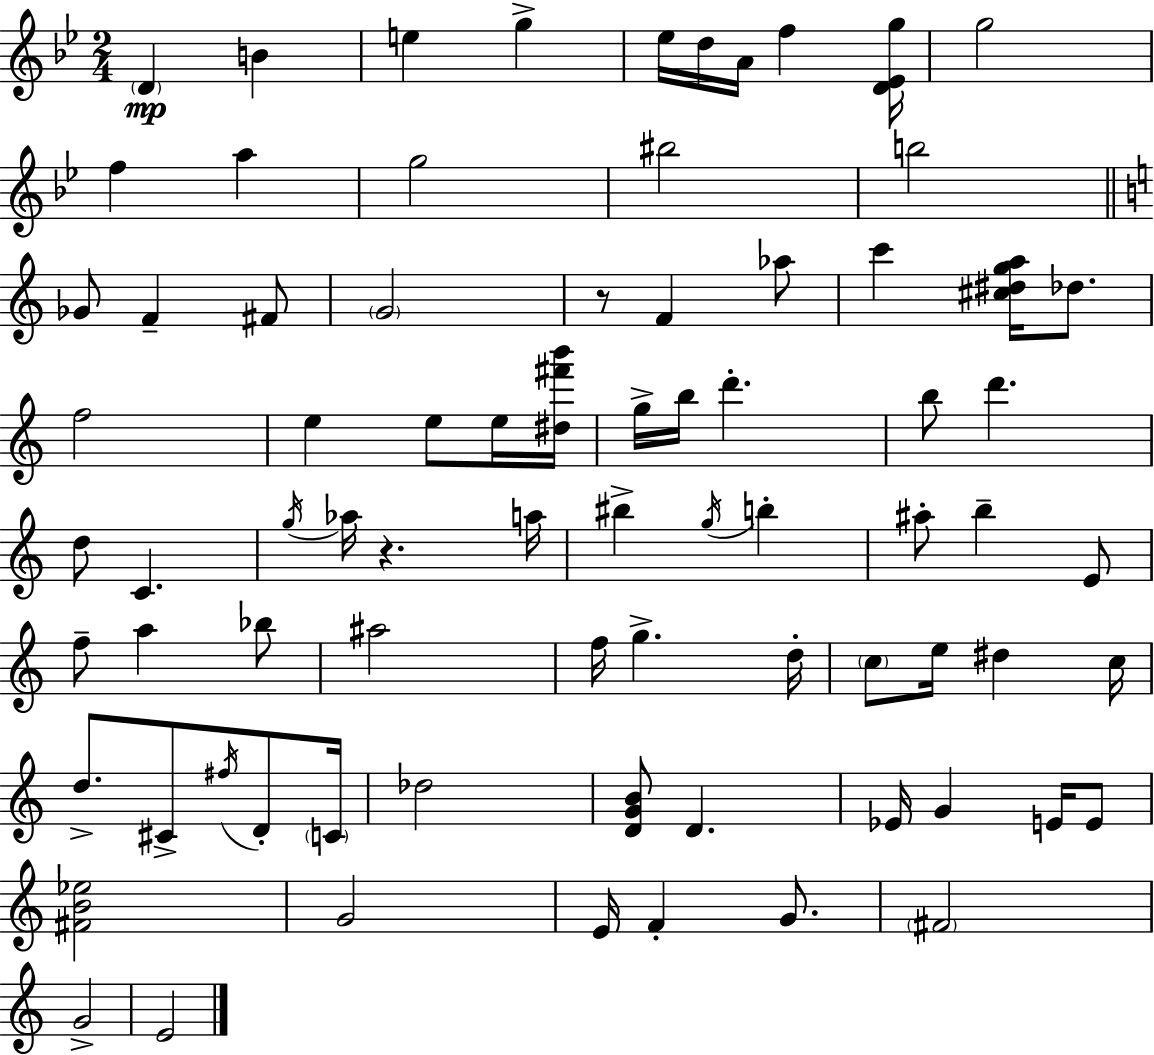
{
  \clef treble
  \numericTimeSignature
  \time 2/4
  \key g \minor
  \parenthesize d'4\mp b'4 | e''4 g''4-> | ees''16 d''16 a'16 f''4 <d' ees' g''>16 | g''2 | \break f''4 a''4 | g''2 | bis''2 | b''2 | \break \bar "||" \break \key a \minor ges'8 f'4-- fis'8 | \parenthesize g'2 | r8 f'4 aes''8 | c'''4 <cis'' dis'' g'' a''>16 des''8. | \break f''2 | e''4 e''8 e''16 <dis'' fis''' b'''>16 | g''16-> b''16 d'''4.-. | b''8 d'''4. | \break d''8 c'4. | \acciaccatura { g''16 } aes''16 r4. a''16 | bis''4-> \acciaccatura { g''16 } b''4-. | ais''8-. b''4-- e'8 | \break f''8-- a''4 bes''8 | ais''2 | f''16 g''4.-> d''16-. | \parenthesize c''8 e''16 dis''4 c''16 | \break d''8.-> cis'8-> \acciaccatura { fis''16 } d'8-. \parenthesize c'16 | des''2 | <d' g' b'>8 d'4. | ees'16 g'4 e'16 e'8 | \break <fis' b' ees''>2 | g'2 | e'16 f'4-. g'8. | \parenthesize fis'2 | \break g'2-> | e'2 | \bar "|."
}